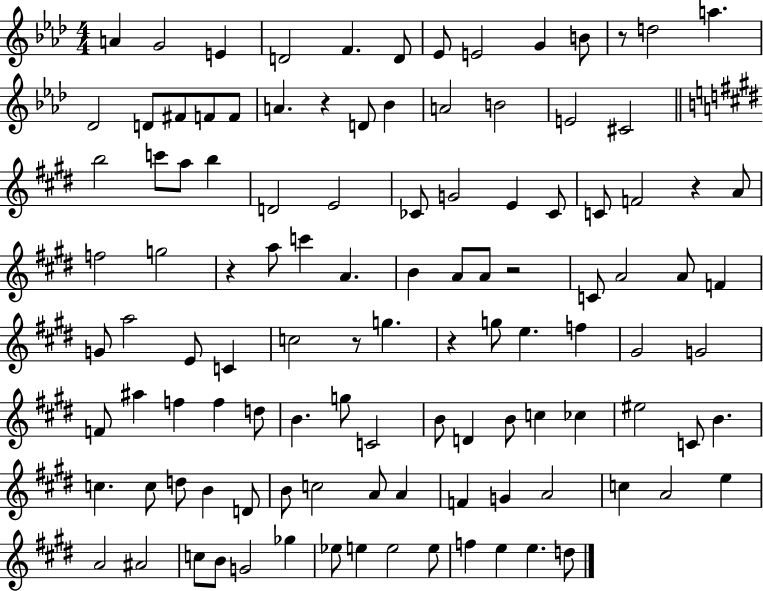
A4/q G4/h E4/q D4/h F4/q. D4/e Eb4/e E4/h G4/q B4/e R/e D5/h A5/q. Db4/h D4/e F#4/e F4/e F4/e A4/q. R/q D4/e Bb4/q A4/h B4/h E4/h C#4/h B5/h C6/e A5/e B5/q D4/h E4/h Cb4/e G4/h E4/q Cb4/e C4/e F4/h R/q A4/e F5/h G5/h R/q A5/e C6/q A4/q. B4/q A4/e A4/e R/h C4/e A4/h A4/e F4/q G4/e A5/h E4/e C4/q C5/h R/e G5/q. R/q G5/e E5/q. F5/q G#4/h G4/h F4/e A#5/q F5/q F5/q D5/e B4/q. G5/e C4/h B4/e D4/q B4/e C5/q Cb5/q E#5/h C4/e B4/q. C5/q. C5/e D5/e B4/q D4/e B4/e C5/h A4/e A4/q F4/q G4/q A4/h C5/q A4/h E5/q A4/h A#4/h C5/e B4/e G4/h Gb5/q Eb5/e E5/q E5/h E5/e F5/q E5/q E5/q. D5/e